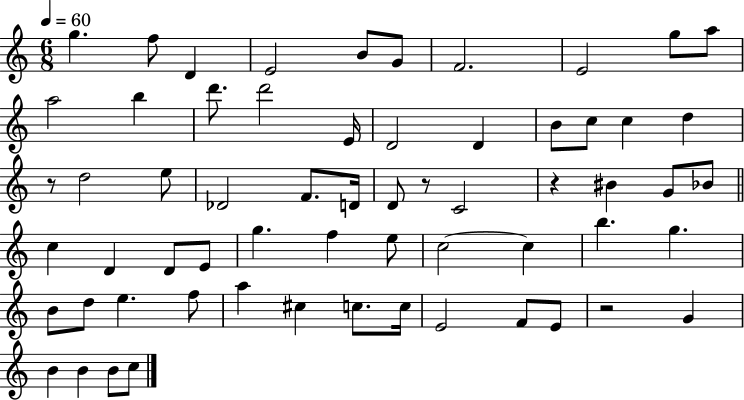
G5/q. F5/e D4/q E4/h B4/e G4/e F4/h. E4/h G5/e A5/e A5/h B5/q D6/e. D6/h E4/s D4/h D4/q B4/e C5/e C5/q D5/q R/e D5/h E5/e Db4/h F4/e. D4/s D4/e R/e C4/h R/q B#4/q G4/e Bb4/e C5/q D4/q D4/e E4/e G5/q. F5/q E5/e C5/h C5/q B5/q. G5/q. B4/e D5/e E5/q. F5/e A5/q C#5/q C5/e. C5/s E4/h F4/e E4/e R/h G4/q B4/q B4/q B4/e C5/e